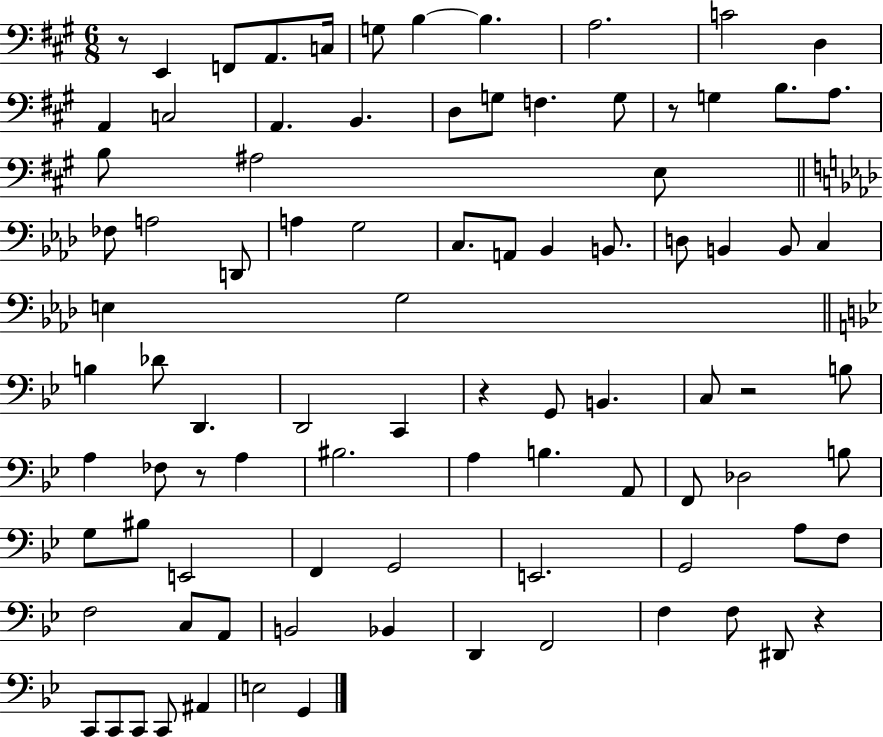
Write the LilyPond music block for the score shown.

{
  \clef bass
  \numericTimeSignature
  \time 6/8
  \key a \major
  r8 e,4 f,8 a,8. c16 | g8 b4~ b4. | a2. | c'2 d4 | \break a,4 c2 | a,4. b,4. | d8 g8 f4. g8 | r8 g4 b8. a8. | \break b8 ais2 e8 | \bar "||" \break \key aes \major fes8 a2 d,8 | a4 g2 | c8. a,8 bes,4 b,8. | d8 b,4 b,8 c4 | \break e4 g2 | \bar "||" \break \key bes \major b4 des'8 d,4. | d,2 c,4 | r4 g,8 b,4. | c8 r2 b8 | \break a4 fes8 r8 a4 | bis2. | a4 b4. a,8 | f,8 des2 b8 | \break g8 bis8 e,2 | f,4 g,2 | e,2. | g,2 a8 f8 | \break f2 c8 a,8 | b,2 bes,4 | d,4 f,2 | f4 f8 dis,8 r4 | \break c,8 c,8 c,8 c,8 ais,4 | e2 g,4 | \bar "|."
}